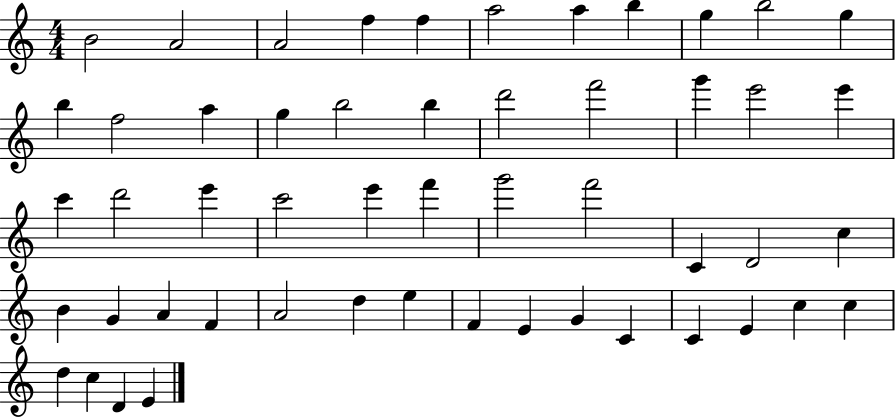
X:1
T:
M:4/4
L:1/8
K:C
B4 A4 | A4 f2 f2 | a4 a2 b2 | g2 b4 g2 |
b2 f4 a2 | g2 b4 b2 | d'4 f'4 | g'2 e'4 e'2 |
c'2 d'4 e'2 | c'4 e'2 f'2 | g'4 f'4 | C2 D4 c2 |
B2 G2 A2 F2 | A4 d2 e2 | F2 E2 G2 C2 | C2 E2 c2 c2 |
d2 c2 D2 E2 |]